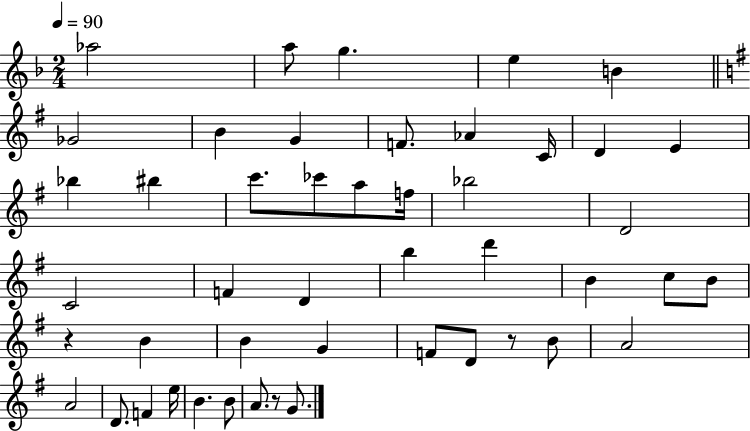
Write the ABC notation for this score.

X:1
T:
M:2/4
L:1/8
Q:1/4=90
K:F
_a4 | a g3 | e2 =B2 ||
K:G
_G4 | B2 G2 | =F3/2 _A2 C/2 | D2 E2 |
_b2 ^b2 | c'3/2 _c' a =f/2 | _b4 | D4 |
C4 | =F2 D2 | b2 d'2 | B2 c B |
z2 B2 | B2 G2 | =F D z B | A4 |
A4 | D3/2 =F2 e/2 | B3 B | A3/2 z G3/2 |]